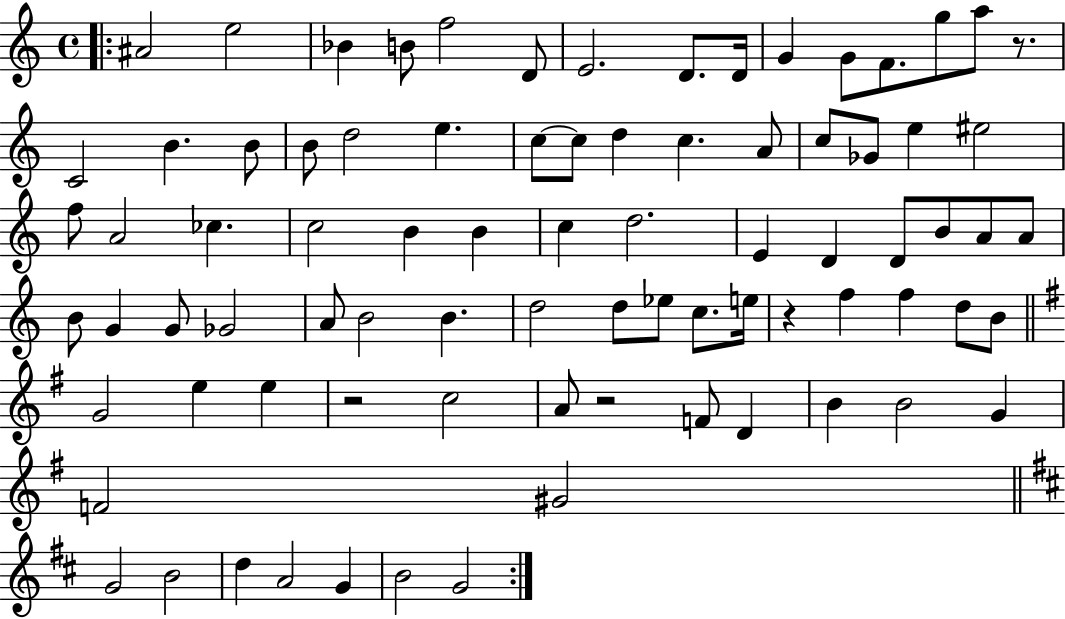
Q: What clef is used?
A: treble